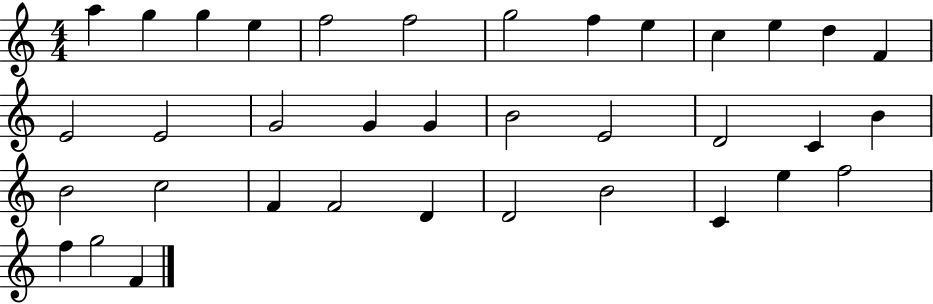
A5/q G5/q G5/q E5/q F5/h F5/h G5/h F5/q E5/q C5/q E5/q D5/q F4/q E4/h E4/h G4/h G4/q G4/q B4/h E4/h D4/h C4/q B4/q B4/h C5/h F4/q F4/h D4/q D4/h B4/h C4/q E5/q F5/h F5/q G5/h F4/q